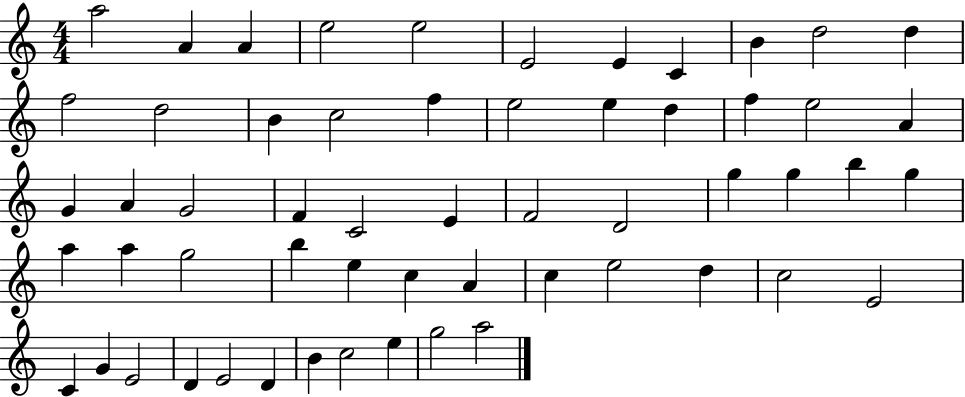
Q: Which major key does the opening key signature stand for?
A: C major